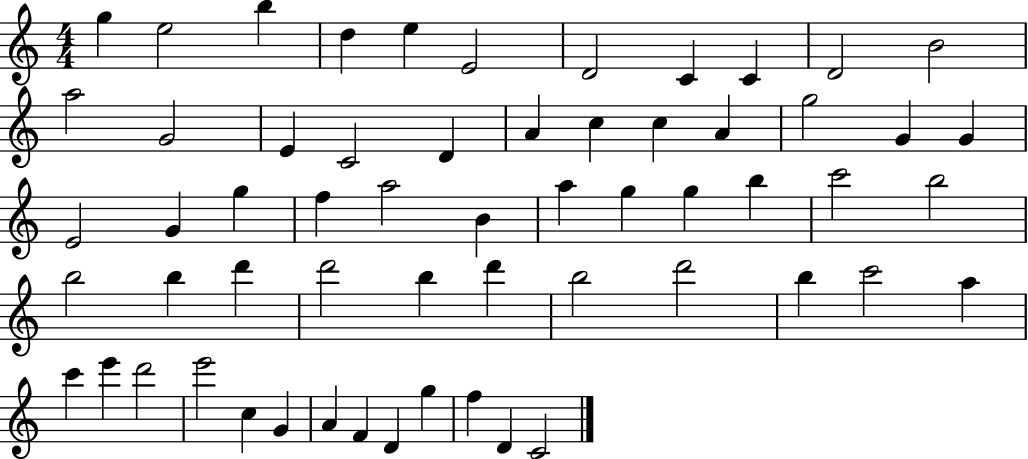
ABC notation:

X:1
T:
M:4/4
L:1/8
K:C
g2 e4 b2 | d2 e2 E4 | D4 C2 C2 | D4 B4 |
a4 G4 | E2 C4 D2 | A2 c2 c2 A2 | g4 G2 G2 |
E4 G2 g2 | f2 a4 B2 | a2 g2 g2 b2 | c'4 b4 |
b4 b2 d'2 | d'4 b2 d'2 | b4 d'4 | b2 c'4 a2 |
c'2 e'2 d'4 | e'4 c2 G2 | A2 F2 D2 g2 | f2 D2 C4 |]